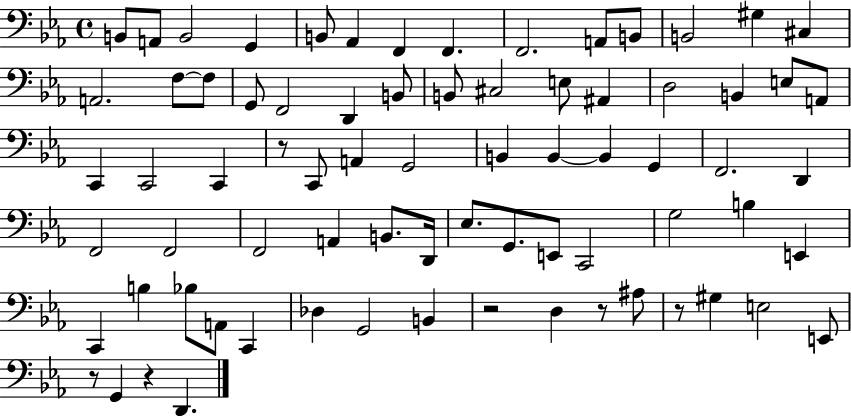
B2/e A2/e B2/h G2/q B2/e Ab2/q F2/q F2/q. F2/h. A2/e B2/e B2/h G#3/q C#3/q A2/h. F3/e F3/e G2/e F2/h D2/q B2/e B2/e C#3/h E3/e A#2/q D3/h B2/q E3/e A2/e C2/q C2/h C2/q R/e C2/e A2/q G2/h B2/q B2/q B2/q G2/q F2/h. D2/q F2/h F2/h F2/h A2/q B2/e. D2/s Eb3/e. G2/e. E2/e C2/h G3/h B3/q E2/q C2/q B3/q Bb3/e A2/e C2/q Db3/q G2/h B2/q R/h D3/q R/e A#3/e R/e G#3/q E3/h E2/e R/e G2/q R/q D2/q.